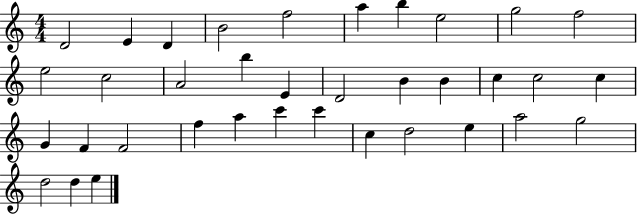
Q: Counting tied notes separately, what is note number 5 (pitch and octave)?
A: F5